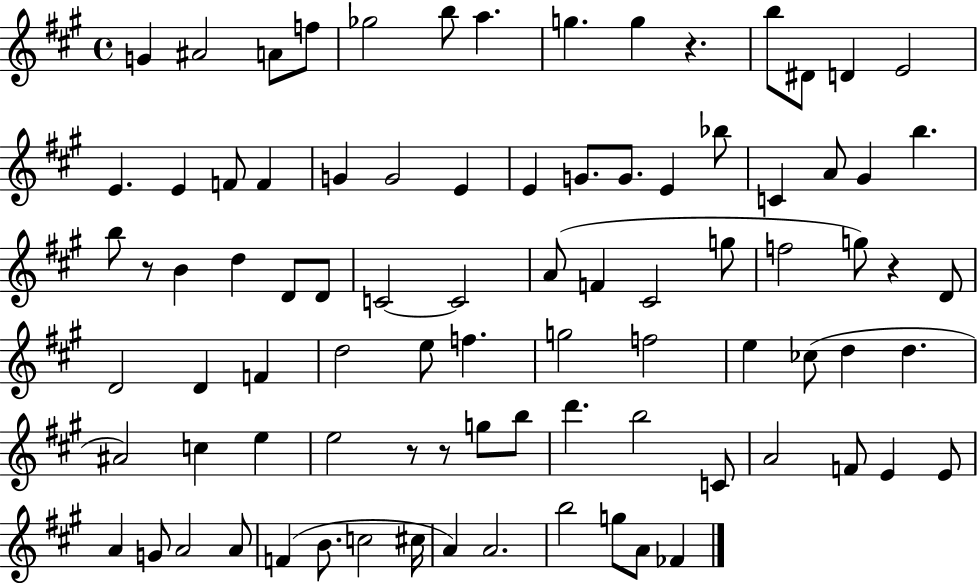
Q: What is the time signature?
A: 4/4